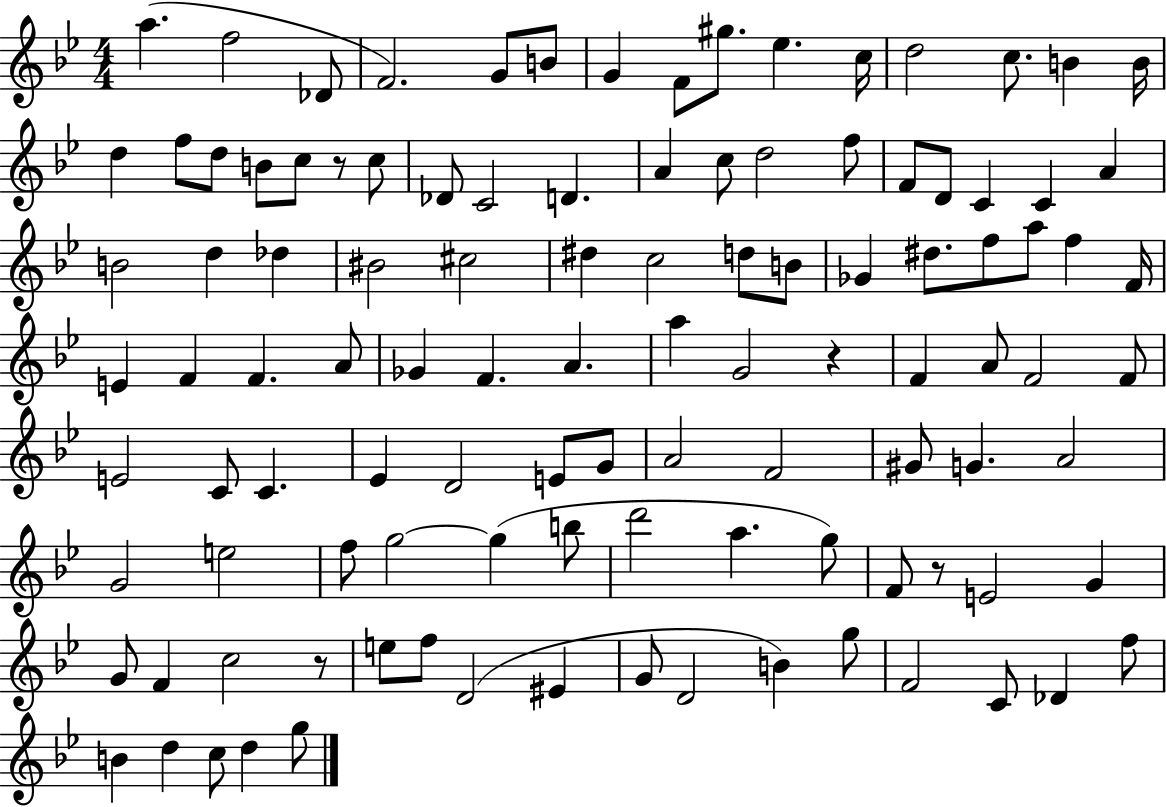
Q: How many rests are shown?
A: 4